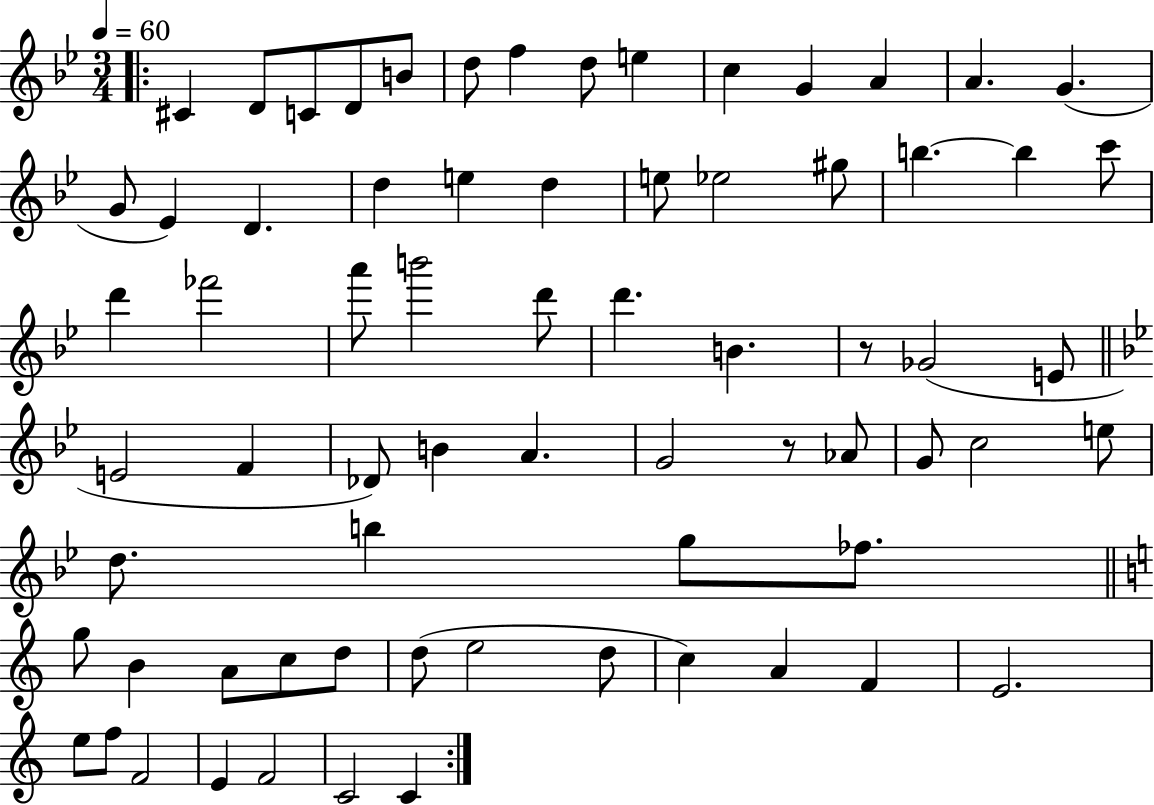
{
  \clef treble
  \numericTimeSignature
  \time 3/4
  \key bes \major
  \tempo 4 = 60
  \repeat volta 2 { \bar ".|:" cis'4 d'8 c'8 d'8 b'8 | d''8 f''4 d''8 e''4 | c''4 g'4 a'4 | a'4. g'4.( | \break g'8 ees'4) d'4. | d''4 e''4 d''4 | e''8 ees''2 gis''8 | b''4.~ b''4 c'''8 | \break d'''4 fes'''2 | a'''8 b'''2 d'''8 | d'''4. b'4. | r8 ges'2( e'8 | \break \bar "||" \break \key bes \major e'2 f'4 | des'8) b'4 a'4. | g'2 r8 aes'8 | g'8 c''2 e''8 | \break d''8. b''4 g''8 fes''8. | \bar "||" \break \key c \major g''8 b'4 a'8 c''8 d''8 | d''8( e''2 d''8 | c''4) a'4 f'4 | e'2. | \break e''8 f''8 f'2 | e'4 f'2 | c'2 c'4 | }
}